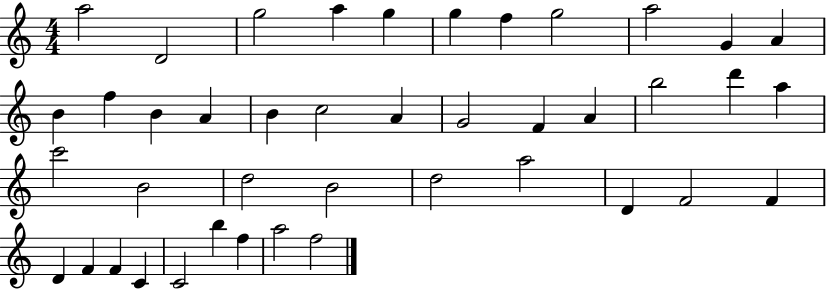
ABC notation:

X:1
T:
M:4/4
L:1/8
K:C
a4 D4 | g4 a2 g2 | g2 f2 g4 | a4 G2 A2 |
B2 f2 B2 A2 | B2 c4 A2 | G4 F2 A2 | b4 d'2 a2 |
c'4 B4 | d4 B4 | d4 a4 | D2 F4 F2 |
D2 F2 F2 C2 | C4 b2 f2 | a4 f4 |]